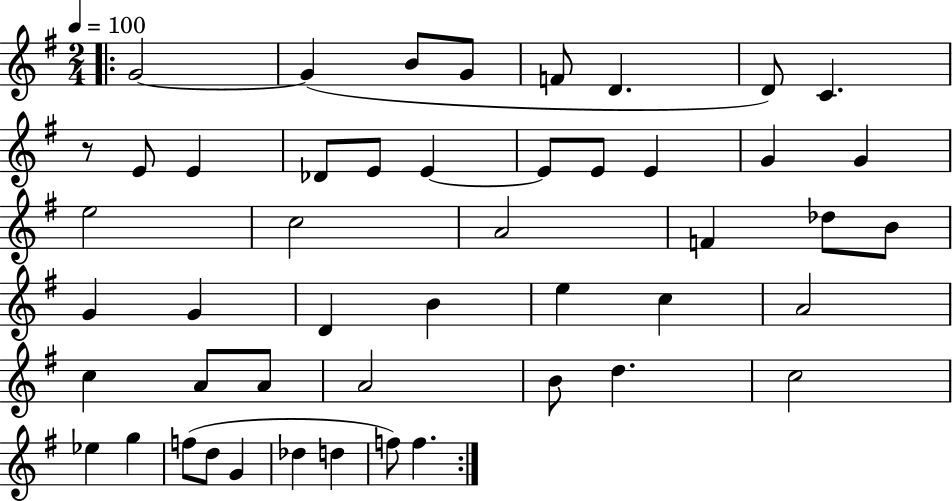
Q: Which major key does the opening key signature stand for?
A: G major